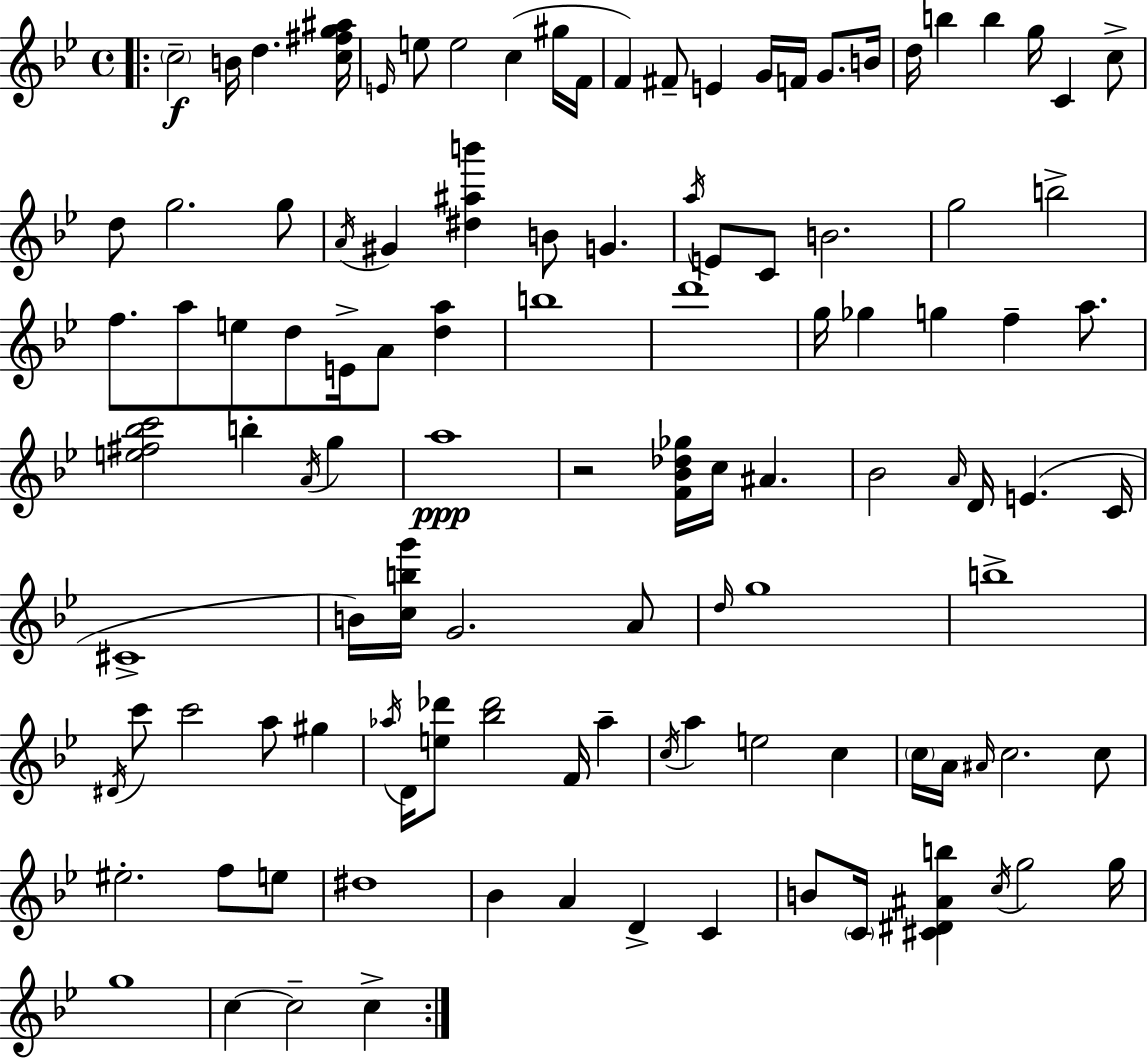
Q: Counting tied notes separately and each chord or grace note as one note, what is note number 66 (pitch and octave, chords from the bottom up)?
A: B4